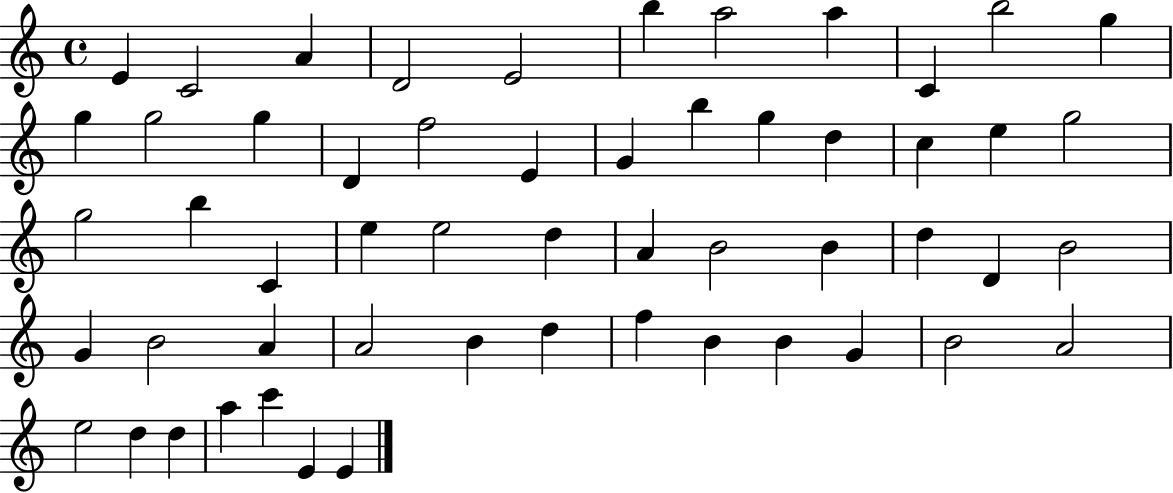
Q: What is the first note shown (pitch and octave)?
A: E4